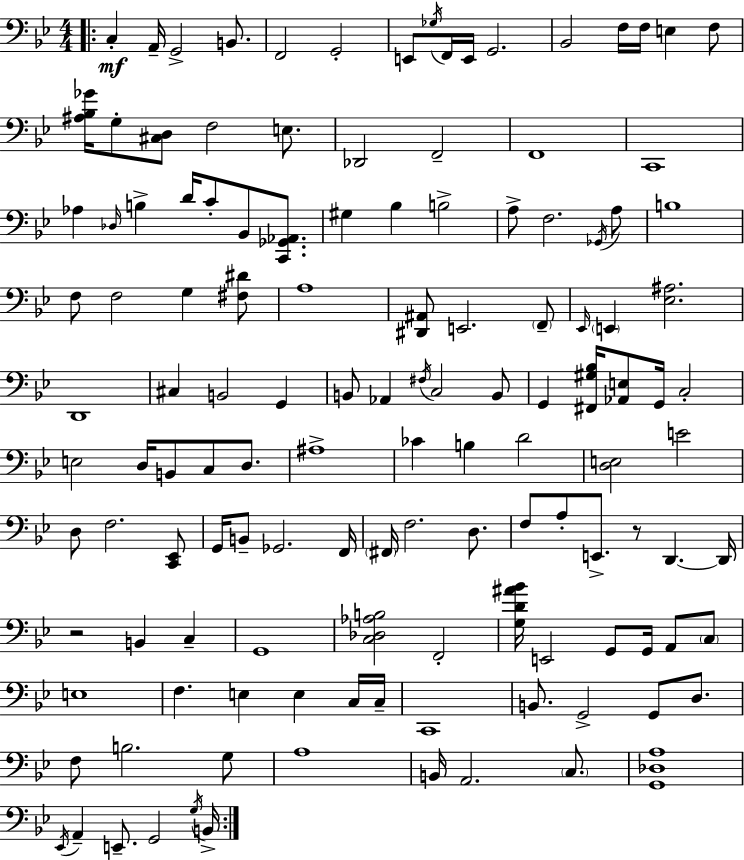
C3/q A2/s G2/h B2/e. F2/h G2/h E2/e {Gb3/s} F2/s E2/s G2/h. Bb2/h F3/s F3/s E3/q F3/e [A#3,Bb3,Gb4]/s G3/e [C#3,D3]/e F3/h E3/e. Db2/h F2/h F2/w C2/w Ab3/q {Db3/s} B3/q D4/s C4/e Bb2/e [C2,Gb2,Ab2]/e. G#3/q Bb3/q B3/h A3/e F3/h. {Gb2/s} A3/e B3/w F3/e F3/h G3/q [F#3,D#4]/e A3/w [D#2,A#2]/e E2/h. F2/e {Eb2/s} E2/q [Eb3,A#3]/h. D2/w C#3/q B2/h G2/q B2/e Ab2/q {F#3/s} C3/h B2/e G2/q [F#2,G#3,Bb3]/s [Ab2,E3]/e G2/s C3/h E3/h D3/s B2/e C3/e D3/e. A#3/w Cb4/q B3/q D4/h [D3,E3]/h E4/h D3/e F3/h. [C2,Eb2]/e G2/s B2/e Gb2/h. F2/s F#2/s F3/h. D3/e. F3/e A3/e E2/e. R/e D2/q. D2/s R/h B2/q C3/q G2/w [C3,Db3,Ab3,B3]/h F2/h [G3,D4,A#4,Bb4]/s E2/h G2/e G2/s A2/e C3/e E3/w F3/q. E3/q E3/q C3/s C3/s C2/w B2/e. G2/h G2/e D3/e. F3/e B3/h. G3/e A3/w B2/s A2/h. C3/e. [G2,Db3,A3]/w {Eb2/s} A2/q E2/e. G2/h {G3/s} B2/s